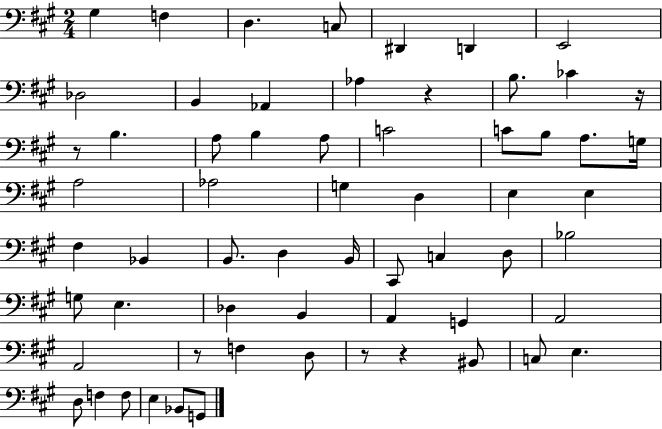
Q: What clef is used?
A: bass